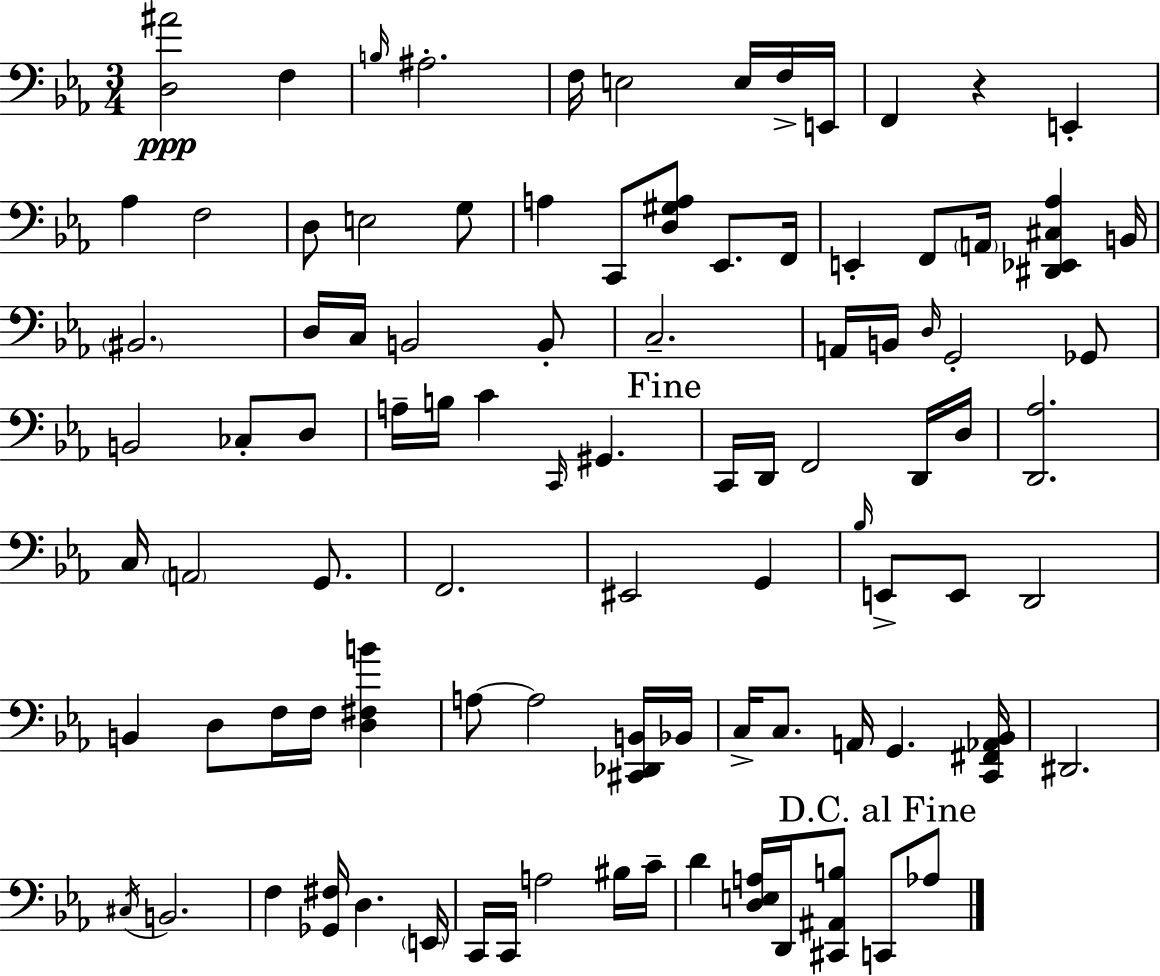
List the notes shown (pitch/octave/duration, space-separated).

[D3,A#4]/h F3/q {B3/s} A#3/h. F3/s E3/h E3/s F3/s E2/s F2/q R/q E2/q Ab3/q F3/h D3/e E3/h G3/e A3/q C2/e [D3,G#3,A3]/e Eb2/e. F2/s E2/q F2/e A2/s [D#2,Eb2,C#3,Ab3]/q B2/s B#2/h. D3/s C3/s B2/h B2/e C3/h. A2/s B2/s {D3/s} G2/h Gb2/e B2/h Cb3/e D3/e A3/s B3/s C4/q {C2/s} G#2/q. C2/s D2/s F2/h D2/s D3/s [D2,Ab3]/h. C3/s A2/h G2/e. F2/h. E#2/h G2/q {Bb3/s} E2/e E2/e D2/h B2/q D3/e F3/s F3/s [D3,F#3,B4]/q A3/e A3/h [C#2,Db2,B2]/s Bb2/s C3/s C3/e. A2/s G2/q. [C2,F#2,Ab2,Bb2]/s D#2/h. {C#3/s} B2/h. F3/q [Gb2,F#3]/s D3/q. E2/s C2/s C2/s A3/h B#3/s C4/s D4/q [D3,E3,A3]/s D2/s [C#2,A#2,B3]/e C2/e Ab3/e